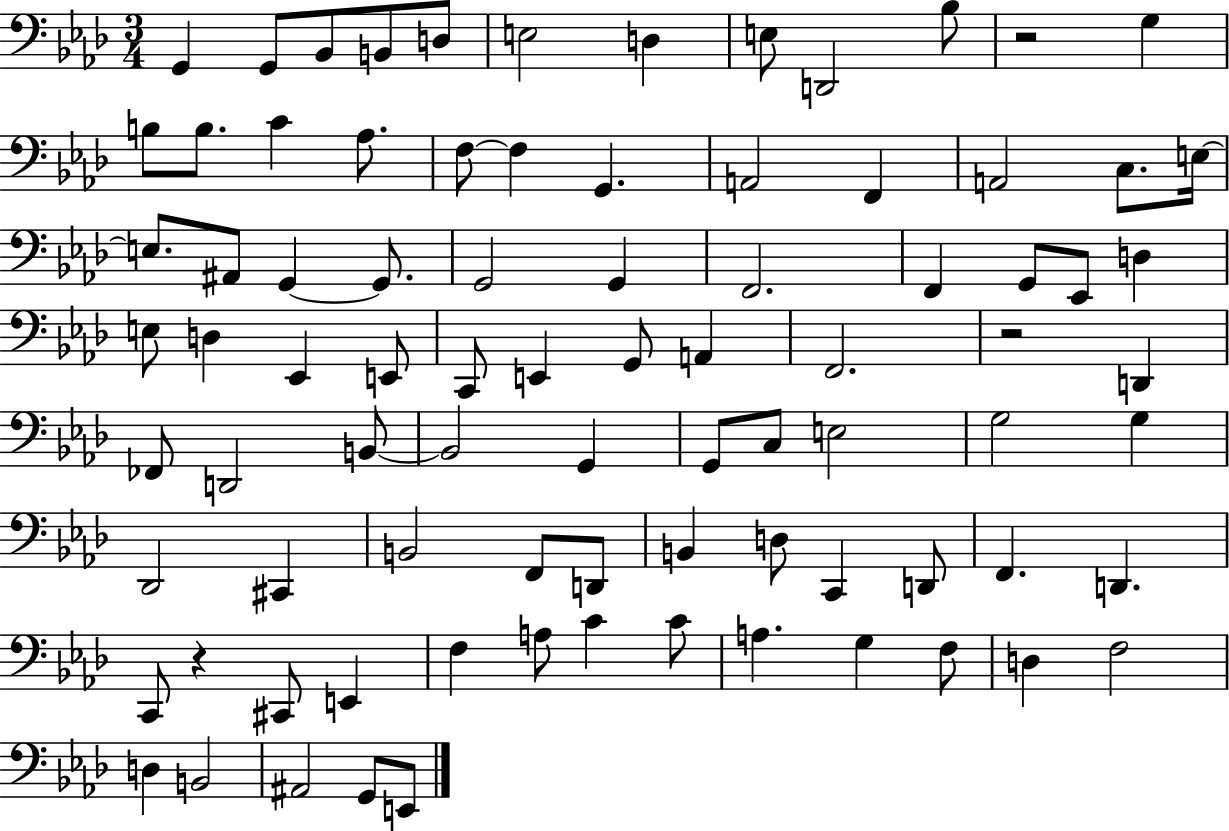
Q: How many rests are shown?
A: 3